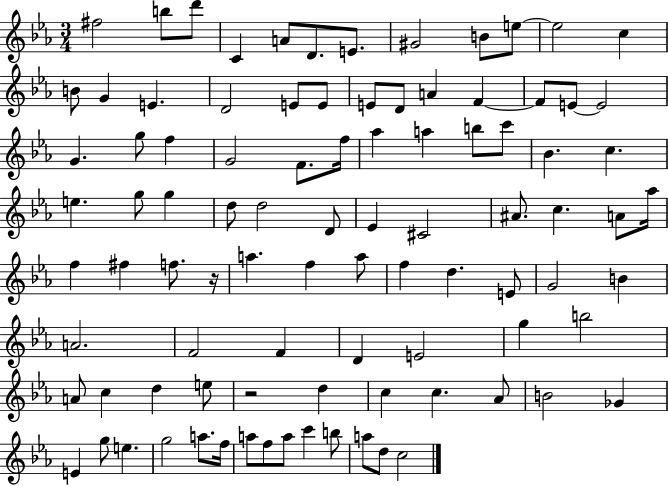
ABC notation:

X:1
T:
M:3/4
L:1/8
K:Eb
^f4 =b d' | C2 =A D3/2 =E3/2 | ^G4 =B =e- | =e4 c2 |
=B G2 =E3 | D4 =E =E | =E D =A2 F2- | F =E- =E4 |
G3 g f2 | G4 F3/2 f/2 | a2 =a2 =b c' | B3 c3 |
=e3 g g2 | d d4 D | E2 ^C4 | ^A3/2 c3 =A _a/2 |
f2 ^f2 =f3/2 z/2 | =a3 f2 =a | f2 d3 =E | G4 =B2 |
=A6 | F4 F2 | D2 =E4 | g2 =b4 |
=A c2 d2 =e | z4 d2 | c2 c3 A | =B4 _G2 |
=E2 g =e3 | g4 =a3/2 f/2 | =a f =a c'2 =b | =a d c4 |]